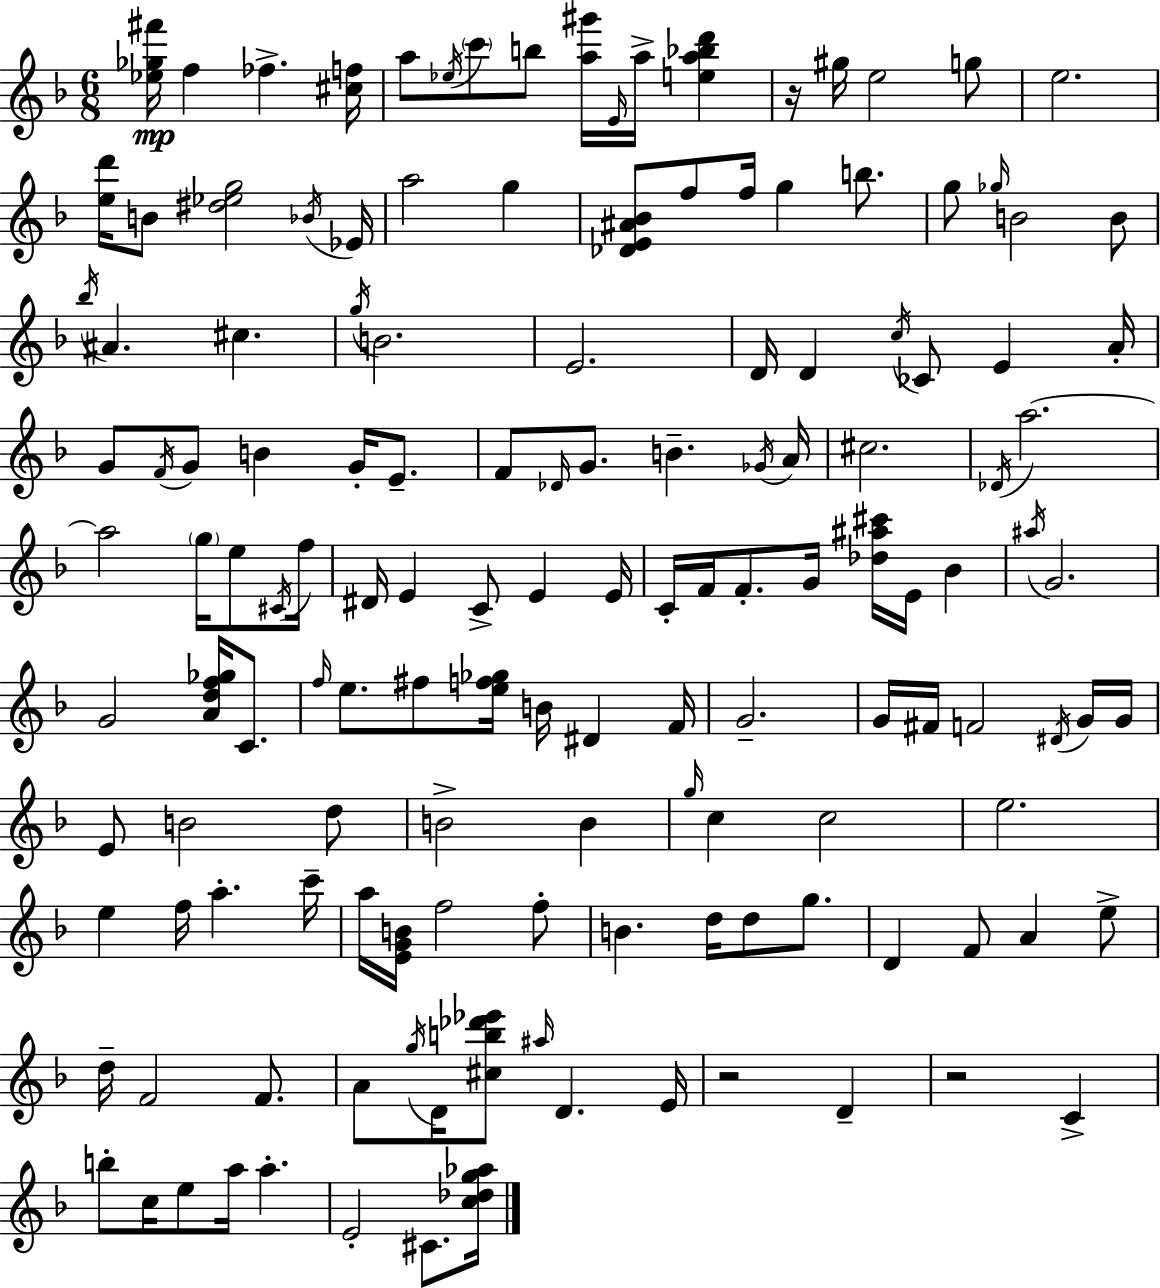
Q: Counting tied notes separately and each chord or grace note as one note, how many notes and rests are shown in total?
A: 143